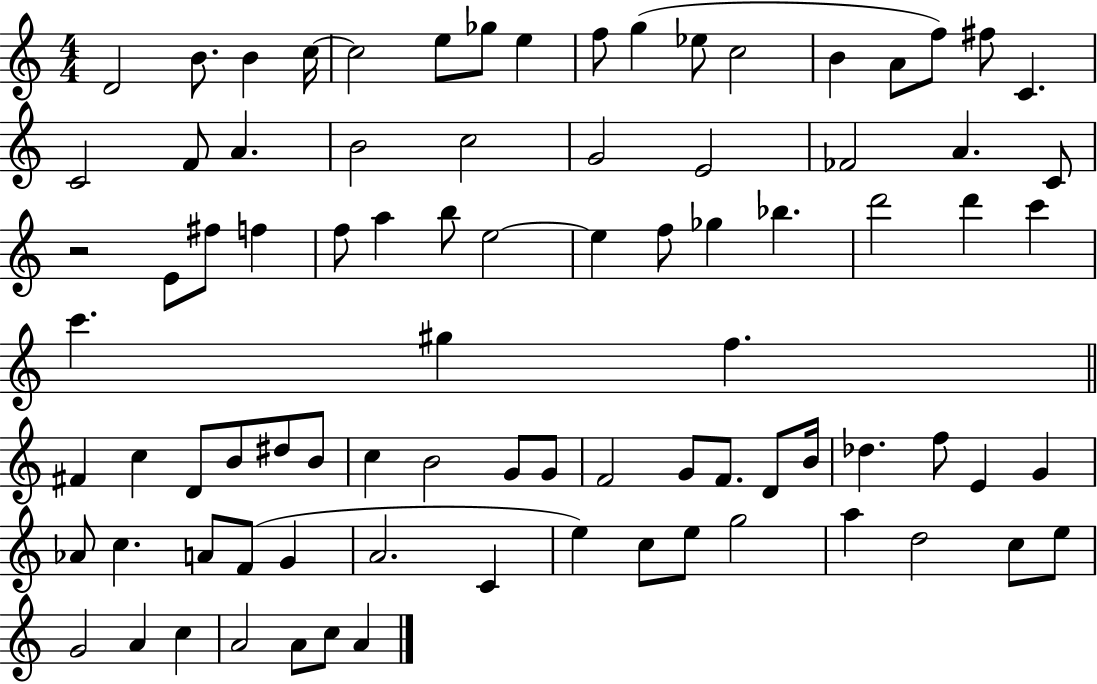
X:1
T:
M:4/4
L:1/8
K:C
D4 B3/2 B2 c/2- | c4 e _g e2 | f (g2 _e c4 | B2 A f) ^f C3 |
C4 F A3 | B4 c4 | G4 E4 | _F4 A3 C |
z4 E ^f =f2 | f a2 b e4- | e2 f _g2 _b3 | d'4 d'2 c'2 |
c'3 ^g2 f3 ||
K:C
^F2 c2 D B ^d B | c2 B4 G G | F4 G F3/2 D B/2 | _d3 f E2 G2 |
_A c3 =A (F G2 | A6 C2 | e2) c e g4 | a2 d4 c e |
G4 A2 c2 | A4 A c A2 |]